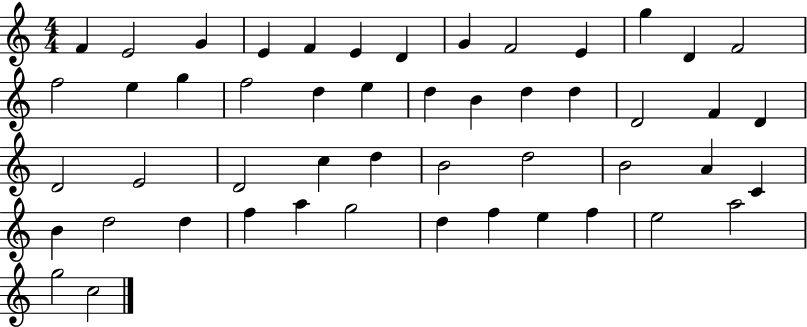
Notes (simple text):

F4/q E4/h G4/q E4/q F4/q E4/q D4/q G4/q F4/h E4/q G5/q D4/q F4/h F5/h E5/q G5/q F5/h D5/q E5/q D5/q B4/q D5/q D5/q D4/h F4/q D4/q D4/h E4/h D4/h C5/q D5/q B4/h D5/h B4/h A4/q C4/q B4/q D5/h D5/q F5/q A5/q G5/h D5/q F5/q E5/q F5/q E5/h A5/h G5/h C5/h